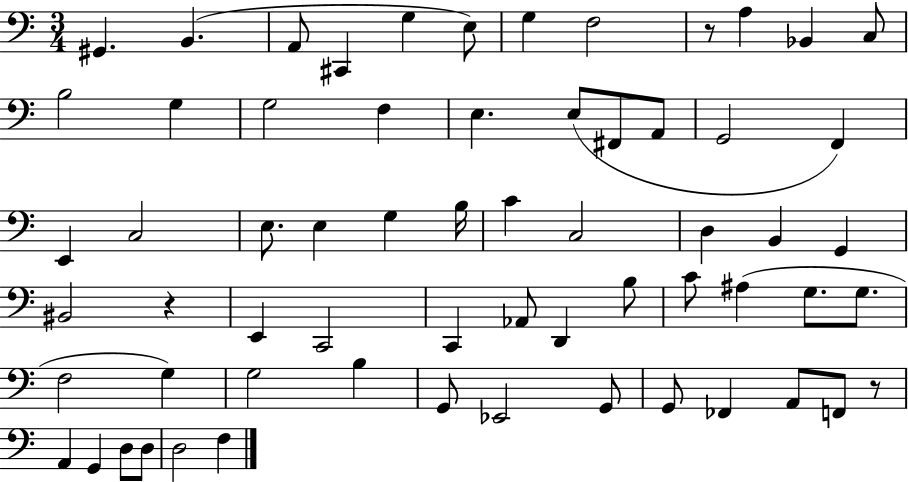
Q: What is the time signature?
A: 3/4